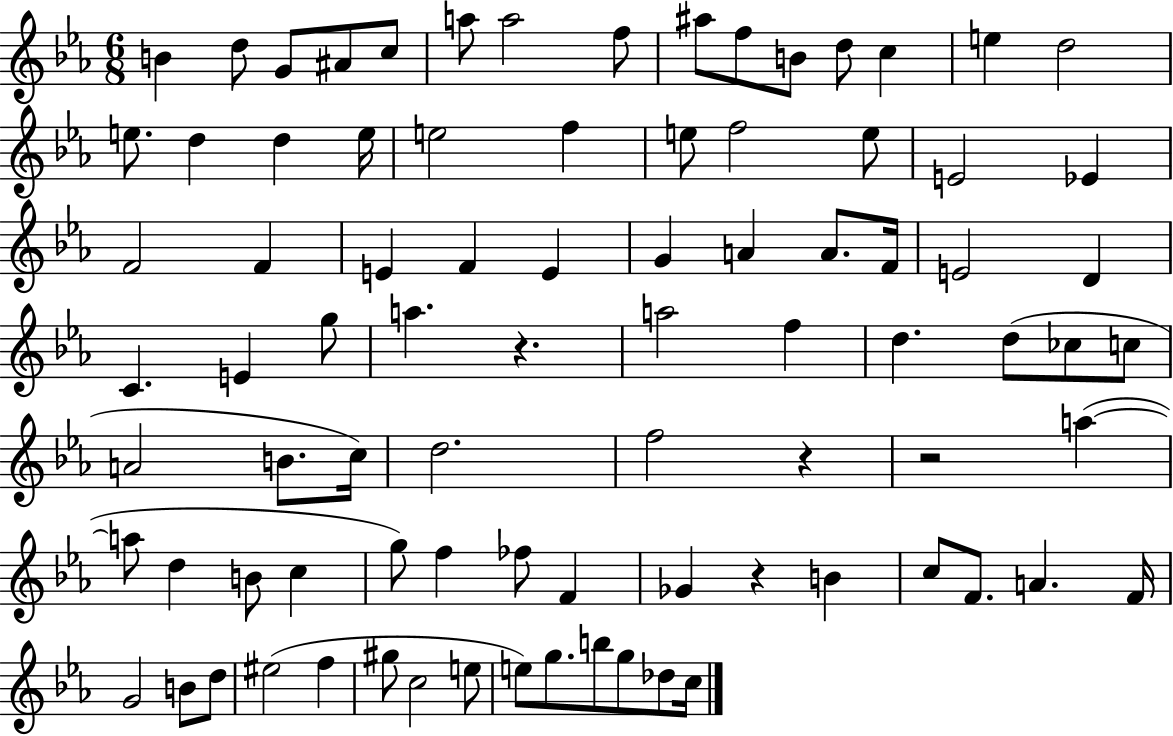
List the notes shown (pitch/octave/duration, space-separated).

B4/q D5/e G4/e A#4/e C5/e A5/e A5/h F5/e A#5/e F5/e B4/e D5/e C5/q E5/q D5/h E5/e. D5/q D5/q E5/s E5/h F5/q E5/e F5/h E5/e E4/h Eb4/q F4/h F4/q E4/q F4/q E4/q G4/q A4/q A4/e. F4/s E4/h D4/q C4/q. E4/q G5/e A5/q. R/q. A5/h F5/q D5/q. D5/e Cb5/e C5/e A4/h B4/e. C5/s D5/h. F5/h R/q R/h A5/q A5/e D5/q B4/e C5/q G5/e F5/q Fb5/e F4/q Gb4/q R/q B4/q C5/e F4/e. A4/q. F4/s G4/h B4/e D5/e E#5/h F5/q G#5/e C5/h E5/e E5/e G5/e. B5/e G5/e Db5/e C5/s